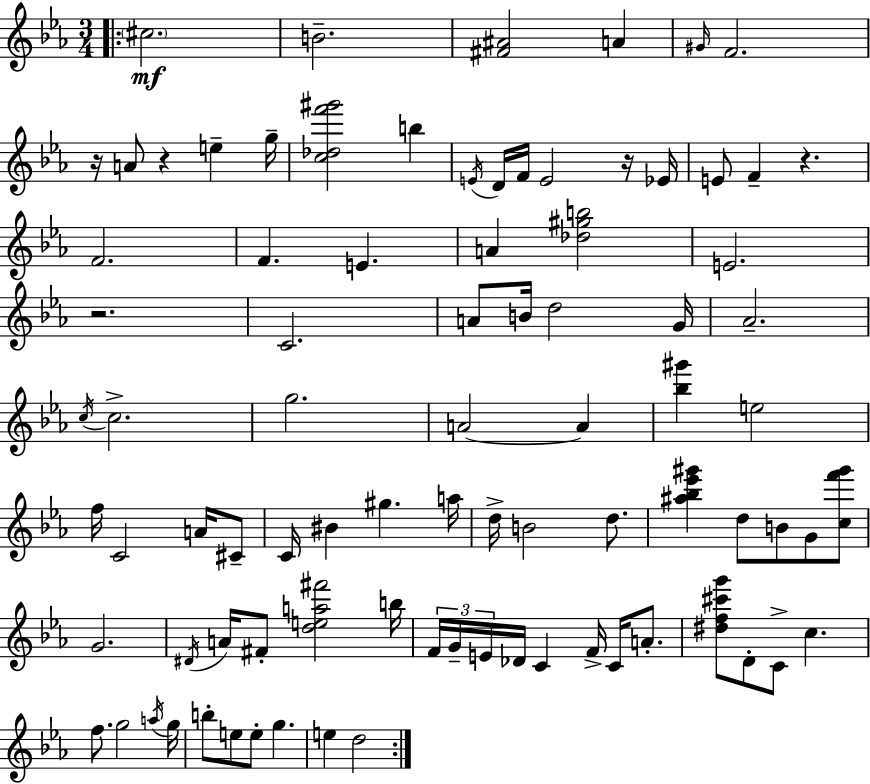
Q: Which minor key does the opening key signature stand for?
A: C minor